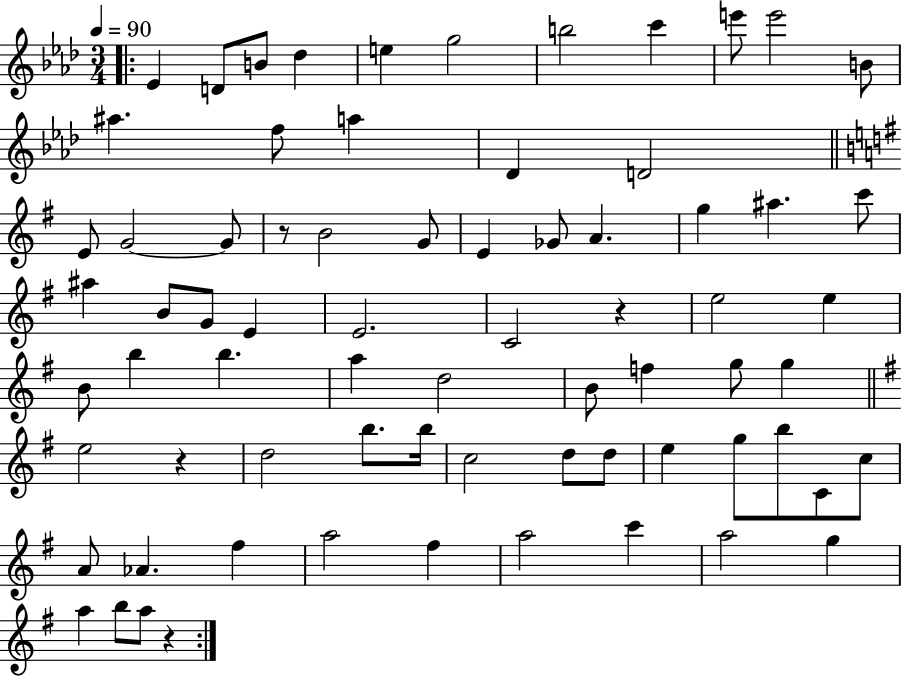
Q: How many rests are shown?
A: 4